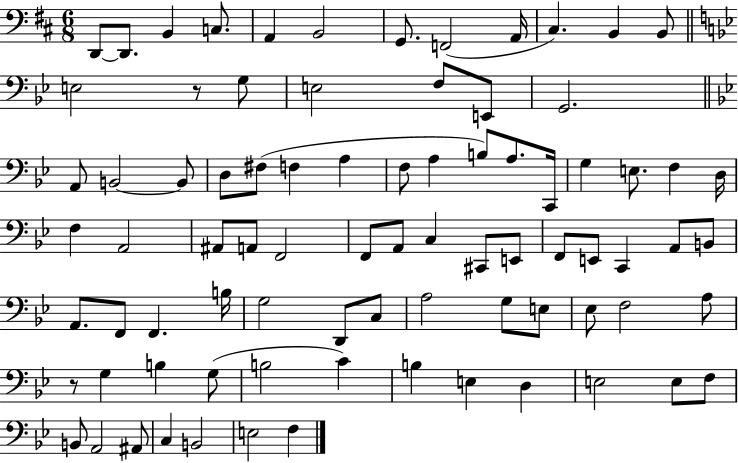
D2/e D2/e. B2/q C3/e. A2/q B2/h G2/e. F2/h A2/s C#3/q. B2/q B2/e E3/h R/e G3/e E3/h F3/e E2/e G2/h. A2/e B2/h B2/e D3/e F#3/e F3/q A3/q F3/e A3/q B3/e A3/e. C2/s G3/q E3/e. F3/q D3/s F3/q A2/h A#2/e A2/e F2/h F2/e A2/e C3/q C#2/e E2/e F2/e E2/e C2/q A2/e B2/e A2/e. F2/e F2/q. B3/s G3/h D2/e C3/e A3/h G3/e E3/e Eb3/e F3/h A3/e R/e G3/q B3/q G3/e B3/h C4/q B3/q E3/q D3/q E3/h E3/e F3/e B2/e A2/h A#2/e C3/q B2/h E3/h F3/q